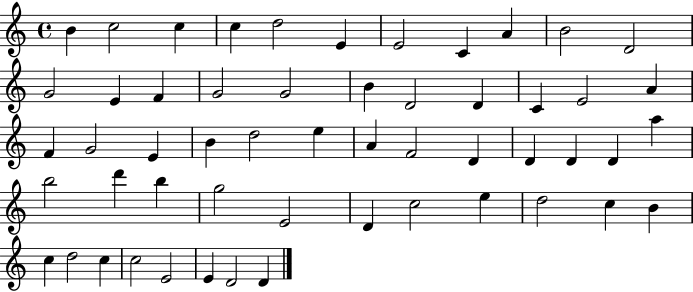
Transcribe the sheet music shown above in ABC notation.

X:1
T:
M:C
L:1/8
K:C
B2 c4 c2 | c2 d4 E2 | E4 C2 A2 | B4 D4 |
G4 E2 F2 | G4 G4 | B2 D4 D2 | C2 E4 A2 |
F2 G4 E2 | B2 d4 e2 | A2 F4 D2 | D2 D2 D2 a2 |
b4 d'2 b2 | g4 E4 | D2 c4 e2 | d4 c2 B2 |
c2 d4 c2 | c4 E4 | E2 D4 D2 |]